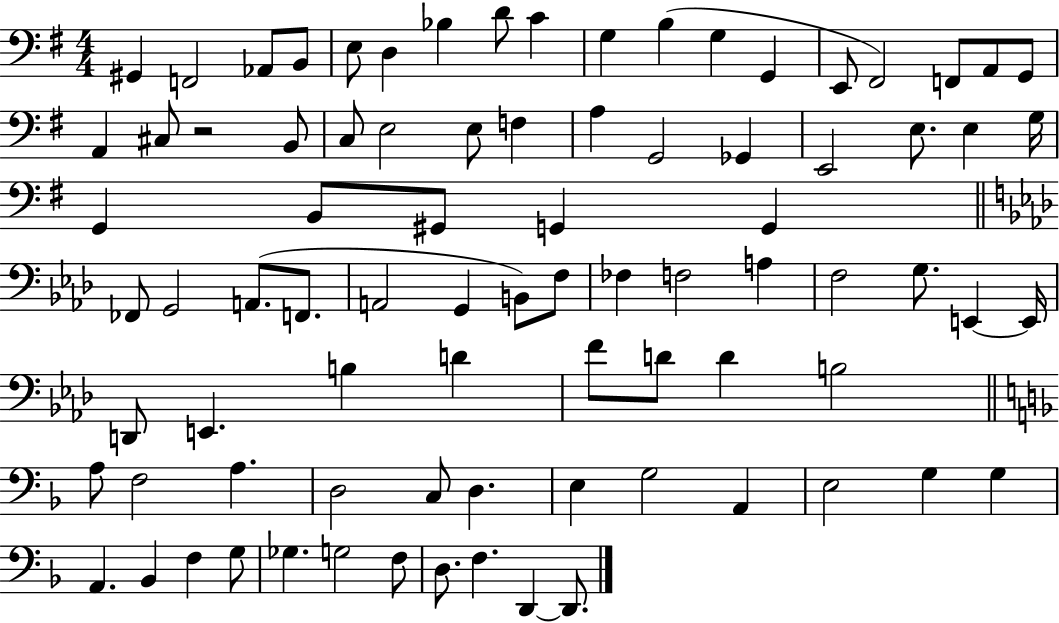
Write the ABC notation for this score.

X:1
T:
M:4/4
L:1/8
K:G clef=bass
^G,,2 =F,,4 _A,, B,, | E, D,2 _B,2 D C2 | G,2 (B,2 G,2 G,,2 | E,, F,,4) =F,, A,, G,, |
A,,2 ^C, z4 B,, | C, E,4 E, =F,2 | A,2 G,,4 _G,,2 | E,,4 E,3/2 E,2 G,/2 |
G,,2 B,, ^G,, =G,,2 =G,,2 ||
K:Ab clef=bass
_F,, G,,4 (=A,,3/2 =F,,3/2 | =A,,4 G,,2 =B,,) F, | _F,2 =F,4 =A,2 | F,4 G,3/2 =E,,2- =E,,/2 |
=D,, =E,,3 =B,2 =D2 | F =D =D2 =B,4 ||
K:F clef=bass
A, F,4 A,3 | D,4 C, D,3 | E,2 G,4 A,,2 | E,4 G,2 G,2 |
A,,3 B,,2 F,2 G, | _G,3 =G,4 F, | D,3/2 F,3 D,,2- D,,3/2 |]